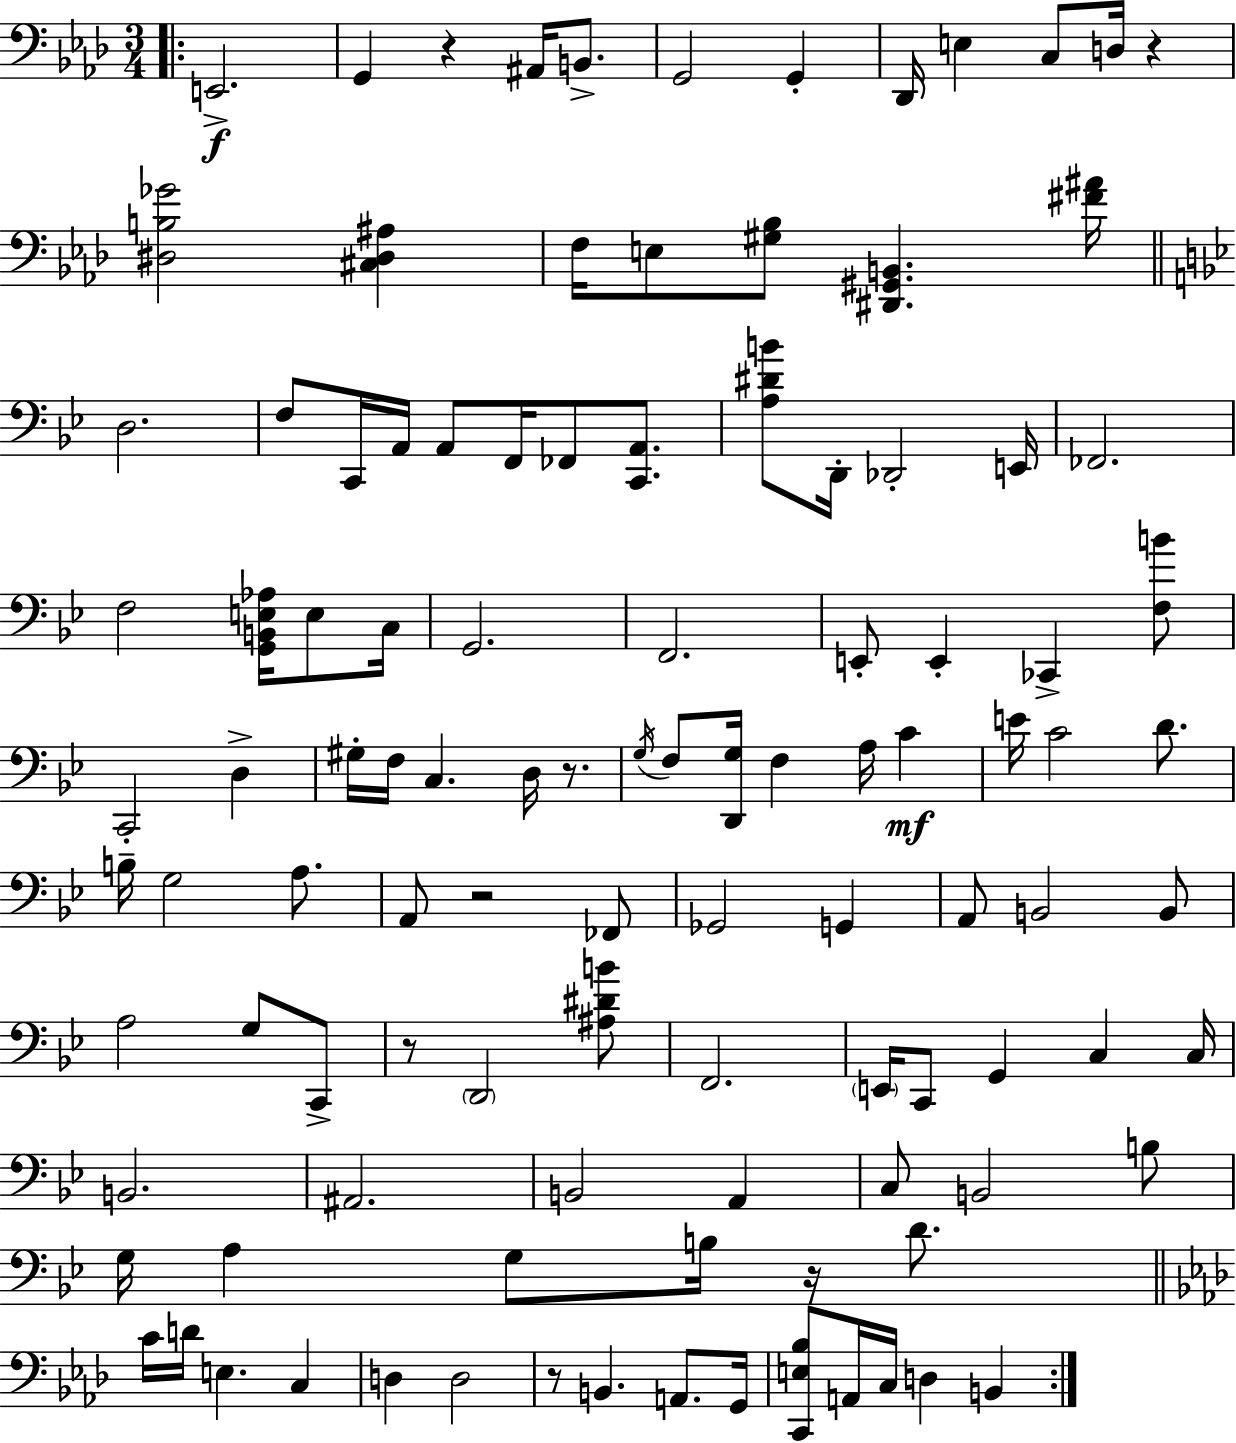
{
  \clef bass
  \numericTimeSignature
  \time 3/4
  \key f \minor
  \repeat volta 2 { \bar ".|:" e,2.->\f | g,4 r4 ais,16 b,8.-> | g,2 g,4-. | des,16 e4 c8 d16 r4 | \break <dis b ges'>2 <cis dis ais>4 | f16 e8 <gis bes>8 <dis, gis, b,>4. <fis' ais'>16 | \bar "||" \break \key bes \major d2. | f8 c,16 a,16 a,8 f,16 fes,8 <c, a,>8. | <a dis' b'>8 d,16-. des,2-. e,16 | fes,2. | \break f2 <g, b, e aes>16 e8 c16 | g,2. | f,2. | e,8-. e,4-. ces,4-> <f b'>8 | \break c,2-. d4-> | gis16-. f16 c4. d16 r8. | \acciaccatura { g16 } f8 <d, g>16 f4 a16 c'4\mf | e'16 c'2 d'8. | \break b16-- g2 a8. | a,8 r2 fes,8 | ges,2 g,4 | a,8 b,2 b,8 | \break a2 g8 c,8-> | r8 \parenthesize d,2 <ais dis' b'>8 | f,2. | \parenthesize e,16 c,8 g,4 c4 c16 | \break b,2. | ais,2. | b,2 a,4 | c8 b,2 b8 | \break g16 a4 g8 b16 r16 d'8. | \bar "||" \break \key aes \major c'16 d'16 e4. c4 | d4 d2 | r8 b,4. a,8. g,16 | <c, e bes>8 a,16 c16 d4 b,4 | \break }
}